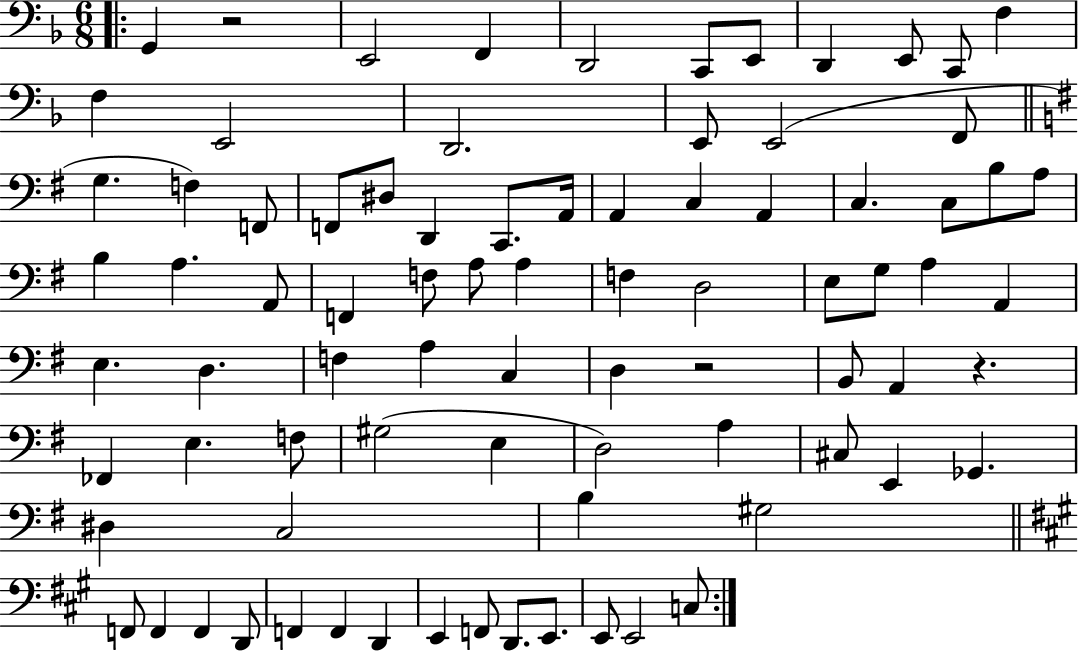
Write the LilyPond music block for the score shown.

{
  \clef bass
  \numericTimeSignature
  \time 6/8
  \key f \major
  \repeat volta 2 { \bar ".|:" g,4 r2 | e,2 f,4 | d,2 c,8 e,8 | d,4 e,8 c,8 f4 | \break f4 e,2 | d,2. | e,8 e,2( f,8 | \bar "||" \break \key g \major g4. f4) f,8 | f,8 dis8 d,4 c,8. a,16 | a,4 c4 a,4 | c4. c8 b8 a8 | \break b4 a4. a,8 | f,4 f8 a8 a4 | f4 d2 | e8 g8 a4 a,4 | \break e4. d4. | f4 a4 c4 | d4 r2 | b,8 a,4 r4. | \break fes,4 e4. f8 | gis2( e4 | d2) a4 | cis8 e,4 ges,4. | \break dis4 c2 | b4 gis2 | \bar "||" \break \key a \major f,8 f,4 f,4 d,8 | f,4 f,4 d,4 | e,4 f,8 d,8. e,8. | e,8 e,2 c8 | \break }
}